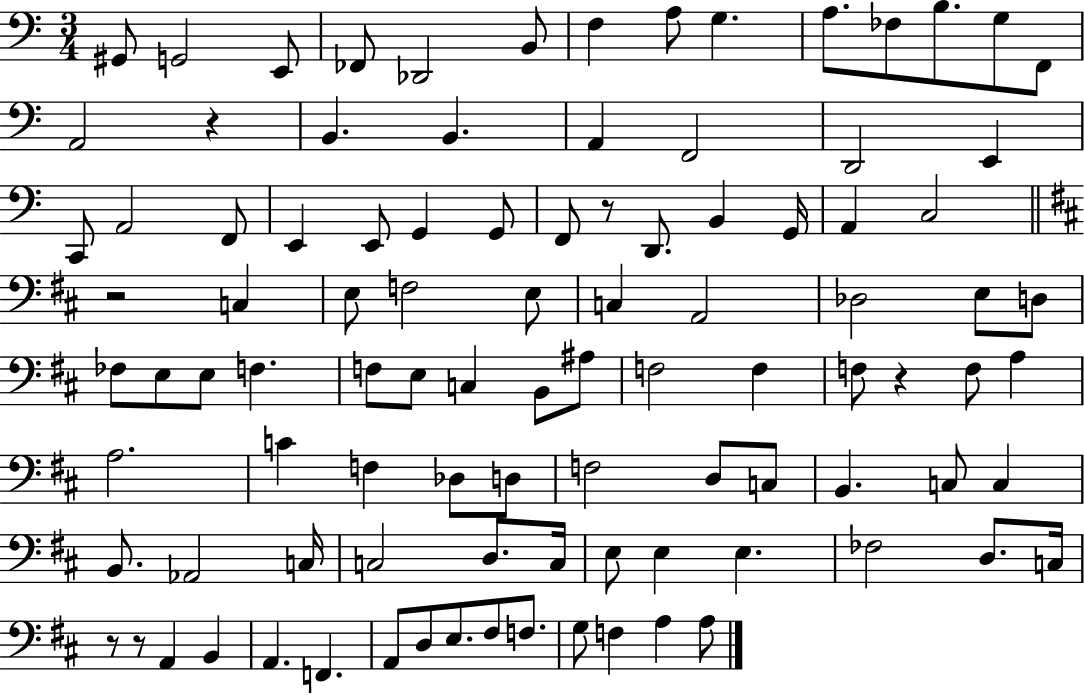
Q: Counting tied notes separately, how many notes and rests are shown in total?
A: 99